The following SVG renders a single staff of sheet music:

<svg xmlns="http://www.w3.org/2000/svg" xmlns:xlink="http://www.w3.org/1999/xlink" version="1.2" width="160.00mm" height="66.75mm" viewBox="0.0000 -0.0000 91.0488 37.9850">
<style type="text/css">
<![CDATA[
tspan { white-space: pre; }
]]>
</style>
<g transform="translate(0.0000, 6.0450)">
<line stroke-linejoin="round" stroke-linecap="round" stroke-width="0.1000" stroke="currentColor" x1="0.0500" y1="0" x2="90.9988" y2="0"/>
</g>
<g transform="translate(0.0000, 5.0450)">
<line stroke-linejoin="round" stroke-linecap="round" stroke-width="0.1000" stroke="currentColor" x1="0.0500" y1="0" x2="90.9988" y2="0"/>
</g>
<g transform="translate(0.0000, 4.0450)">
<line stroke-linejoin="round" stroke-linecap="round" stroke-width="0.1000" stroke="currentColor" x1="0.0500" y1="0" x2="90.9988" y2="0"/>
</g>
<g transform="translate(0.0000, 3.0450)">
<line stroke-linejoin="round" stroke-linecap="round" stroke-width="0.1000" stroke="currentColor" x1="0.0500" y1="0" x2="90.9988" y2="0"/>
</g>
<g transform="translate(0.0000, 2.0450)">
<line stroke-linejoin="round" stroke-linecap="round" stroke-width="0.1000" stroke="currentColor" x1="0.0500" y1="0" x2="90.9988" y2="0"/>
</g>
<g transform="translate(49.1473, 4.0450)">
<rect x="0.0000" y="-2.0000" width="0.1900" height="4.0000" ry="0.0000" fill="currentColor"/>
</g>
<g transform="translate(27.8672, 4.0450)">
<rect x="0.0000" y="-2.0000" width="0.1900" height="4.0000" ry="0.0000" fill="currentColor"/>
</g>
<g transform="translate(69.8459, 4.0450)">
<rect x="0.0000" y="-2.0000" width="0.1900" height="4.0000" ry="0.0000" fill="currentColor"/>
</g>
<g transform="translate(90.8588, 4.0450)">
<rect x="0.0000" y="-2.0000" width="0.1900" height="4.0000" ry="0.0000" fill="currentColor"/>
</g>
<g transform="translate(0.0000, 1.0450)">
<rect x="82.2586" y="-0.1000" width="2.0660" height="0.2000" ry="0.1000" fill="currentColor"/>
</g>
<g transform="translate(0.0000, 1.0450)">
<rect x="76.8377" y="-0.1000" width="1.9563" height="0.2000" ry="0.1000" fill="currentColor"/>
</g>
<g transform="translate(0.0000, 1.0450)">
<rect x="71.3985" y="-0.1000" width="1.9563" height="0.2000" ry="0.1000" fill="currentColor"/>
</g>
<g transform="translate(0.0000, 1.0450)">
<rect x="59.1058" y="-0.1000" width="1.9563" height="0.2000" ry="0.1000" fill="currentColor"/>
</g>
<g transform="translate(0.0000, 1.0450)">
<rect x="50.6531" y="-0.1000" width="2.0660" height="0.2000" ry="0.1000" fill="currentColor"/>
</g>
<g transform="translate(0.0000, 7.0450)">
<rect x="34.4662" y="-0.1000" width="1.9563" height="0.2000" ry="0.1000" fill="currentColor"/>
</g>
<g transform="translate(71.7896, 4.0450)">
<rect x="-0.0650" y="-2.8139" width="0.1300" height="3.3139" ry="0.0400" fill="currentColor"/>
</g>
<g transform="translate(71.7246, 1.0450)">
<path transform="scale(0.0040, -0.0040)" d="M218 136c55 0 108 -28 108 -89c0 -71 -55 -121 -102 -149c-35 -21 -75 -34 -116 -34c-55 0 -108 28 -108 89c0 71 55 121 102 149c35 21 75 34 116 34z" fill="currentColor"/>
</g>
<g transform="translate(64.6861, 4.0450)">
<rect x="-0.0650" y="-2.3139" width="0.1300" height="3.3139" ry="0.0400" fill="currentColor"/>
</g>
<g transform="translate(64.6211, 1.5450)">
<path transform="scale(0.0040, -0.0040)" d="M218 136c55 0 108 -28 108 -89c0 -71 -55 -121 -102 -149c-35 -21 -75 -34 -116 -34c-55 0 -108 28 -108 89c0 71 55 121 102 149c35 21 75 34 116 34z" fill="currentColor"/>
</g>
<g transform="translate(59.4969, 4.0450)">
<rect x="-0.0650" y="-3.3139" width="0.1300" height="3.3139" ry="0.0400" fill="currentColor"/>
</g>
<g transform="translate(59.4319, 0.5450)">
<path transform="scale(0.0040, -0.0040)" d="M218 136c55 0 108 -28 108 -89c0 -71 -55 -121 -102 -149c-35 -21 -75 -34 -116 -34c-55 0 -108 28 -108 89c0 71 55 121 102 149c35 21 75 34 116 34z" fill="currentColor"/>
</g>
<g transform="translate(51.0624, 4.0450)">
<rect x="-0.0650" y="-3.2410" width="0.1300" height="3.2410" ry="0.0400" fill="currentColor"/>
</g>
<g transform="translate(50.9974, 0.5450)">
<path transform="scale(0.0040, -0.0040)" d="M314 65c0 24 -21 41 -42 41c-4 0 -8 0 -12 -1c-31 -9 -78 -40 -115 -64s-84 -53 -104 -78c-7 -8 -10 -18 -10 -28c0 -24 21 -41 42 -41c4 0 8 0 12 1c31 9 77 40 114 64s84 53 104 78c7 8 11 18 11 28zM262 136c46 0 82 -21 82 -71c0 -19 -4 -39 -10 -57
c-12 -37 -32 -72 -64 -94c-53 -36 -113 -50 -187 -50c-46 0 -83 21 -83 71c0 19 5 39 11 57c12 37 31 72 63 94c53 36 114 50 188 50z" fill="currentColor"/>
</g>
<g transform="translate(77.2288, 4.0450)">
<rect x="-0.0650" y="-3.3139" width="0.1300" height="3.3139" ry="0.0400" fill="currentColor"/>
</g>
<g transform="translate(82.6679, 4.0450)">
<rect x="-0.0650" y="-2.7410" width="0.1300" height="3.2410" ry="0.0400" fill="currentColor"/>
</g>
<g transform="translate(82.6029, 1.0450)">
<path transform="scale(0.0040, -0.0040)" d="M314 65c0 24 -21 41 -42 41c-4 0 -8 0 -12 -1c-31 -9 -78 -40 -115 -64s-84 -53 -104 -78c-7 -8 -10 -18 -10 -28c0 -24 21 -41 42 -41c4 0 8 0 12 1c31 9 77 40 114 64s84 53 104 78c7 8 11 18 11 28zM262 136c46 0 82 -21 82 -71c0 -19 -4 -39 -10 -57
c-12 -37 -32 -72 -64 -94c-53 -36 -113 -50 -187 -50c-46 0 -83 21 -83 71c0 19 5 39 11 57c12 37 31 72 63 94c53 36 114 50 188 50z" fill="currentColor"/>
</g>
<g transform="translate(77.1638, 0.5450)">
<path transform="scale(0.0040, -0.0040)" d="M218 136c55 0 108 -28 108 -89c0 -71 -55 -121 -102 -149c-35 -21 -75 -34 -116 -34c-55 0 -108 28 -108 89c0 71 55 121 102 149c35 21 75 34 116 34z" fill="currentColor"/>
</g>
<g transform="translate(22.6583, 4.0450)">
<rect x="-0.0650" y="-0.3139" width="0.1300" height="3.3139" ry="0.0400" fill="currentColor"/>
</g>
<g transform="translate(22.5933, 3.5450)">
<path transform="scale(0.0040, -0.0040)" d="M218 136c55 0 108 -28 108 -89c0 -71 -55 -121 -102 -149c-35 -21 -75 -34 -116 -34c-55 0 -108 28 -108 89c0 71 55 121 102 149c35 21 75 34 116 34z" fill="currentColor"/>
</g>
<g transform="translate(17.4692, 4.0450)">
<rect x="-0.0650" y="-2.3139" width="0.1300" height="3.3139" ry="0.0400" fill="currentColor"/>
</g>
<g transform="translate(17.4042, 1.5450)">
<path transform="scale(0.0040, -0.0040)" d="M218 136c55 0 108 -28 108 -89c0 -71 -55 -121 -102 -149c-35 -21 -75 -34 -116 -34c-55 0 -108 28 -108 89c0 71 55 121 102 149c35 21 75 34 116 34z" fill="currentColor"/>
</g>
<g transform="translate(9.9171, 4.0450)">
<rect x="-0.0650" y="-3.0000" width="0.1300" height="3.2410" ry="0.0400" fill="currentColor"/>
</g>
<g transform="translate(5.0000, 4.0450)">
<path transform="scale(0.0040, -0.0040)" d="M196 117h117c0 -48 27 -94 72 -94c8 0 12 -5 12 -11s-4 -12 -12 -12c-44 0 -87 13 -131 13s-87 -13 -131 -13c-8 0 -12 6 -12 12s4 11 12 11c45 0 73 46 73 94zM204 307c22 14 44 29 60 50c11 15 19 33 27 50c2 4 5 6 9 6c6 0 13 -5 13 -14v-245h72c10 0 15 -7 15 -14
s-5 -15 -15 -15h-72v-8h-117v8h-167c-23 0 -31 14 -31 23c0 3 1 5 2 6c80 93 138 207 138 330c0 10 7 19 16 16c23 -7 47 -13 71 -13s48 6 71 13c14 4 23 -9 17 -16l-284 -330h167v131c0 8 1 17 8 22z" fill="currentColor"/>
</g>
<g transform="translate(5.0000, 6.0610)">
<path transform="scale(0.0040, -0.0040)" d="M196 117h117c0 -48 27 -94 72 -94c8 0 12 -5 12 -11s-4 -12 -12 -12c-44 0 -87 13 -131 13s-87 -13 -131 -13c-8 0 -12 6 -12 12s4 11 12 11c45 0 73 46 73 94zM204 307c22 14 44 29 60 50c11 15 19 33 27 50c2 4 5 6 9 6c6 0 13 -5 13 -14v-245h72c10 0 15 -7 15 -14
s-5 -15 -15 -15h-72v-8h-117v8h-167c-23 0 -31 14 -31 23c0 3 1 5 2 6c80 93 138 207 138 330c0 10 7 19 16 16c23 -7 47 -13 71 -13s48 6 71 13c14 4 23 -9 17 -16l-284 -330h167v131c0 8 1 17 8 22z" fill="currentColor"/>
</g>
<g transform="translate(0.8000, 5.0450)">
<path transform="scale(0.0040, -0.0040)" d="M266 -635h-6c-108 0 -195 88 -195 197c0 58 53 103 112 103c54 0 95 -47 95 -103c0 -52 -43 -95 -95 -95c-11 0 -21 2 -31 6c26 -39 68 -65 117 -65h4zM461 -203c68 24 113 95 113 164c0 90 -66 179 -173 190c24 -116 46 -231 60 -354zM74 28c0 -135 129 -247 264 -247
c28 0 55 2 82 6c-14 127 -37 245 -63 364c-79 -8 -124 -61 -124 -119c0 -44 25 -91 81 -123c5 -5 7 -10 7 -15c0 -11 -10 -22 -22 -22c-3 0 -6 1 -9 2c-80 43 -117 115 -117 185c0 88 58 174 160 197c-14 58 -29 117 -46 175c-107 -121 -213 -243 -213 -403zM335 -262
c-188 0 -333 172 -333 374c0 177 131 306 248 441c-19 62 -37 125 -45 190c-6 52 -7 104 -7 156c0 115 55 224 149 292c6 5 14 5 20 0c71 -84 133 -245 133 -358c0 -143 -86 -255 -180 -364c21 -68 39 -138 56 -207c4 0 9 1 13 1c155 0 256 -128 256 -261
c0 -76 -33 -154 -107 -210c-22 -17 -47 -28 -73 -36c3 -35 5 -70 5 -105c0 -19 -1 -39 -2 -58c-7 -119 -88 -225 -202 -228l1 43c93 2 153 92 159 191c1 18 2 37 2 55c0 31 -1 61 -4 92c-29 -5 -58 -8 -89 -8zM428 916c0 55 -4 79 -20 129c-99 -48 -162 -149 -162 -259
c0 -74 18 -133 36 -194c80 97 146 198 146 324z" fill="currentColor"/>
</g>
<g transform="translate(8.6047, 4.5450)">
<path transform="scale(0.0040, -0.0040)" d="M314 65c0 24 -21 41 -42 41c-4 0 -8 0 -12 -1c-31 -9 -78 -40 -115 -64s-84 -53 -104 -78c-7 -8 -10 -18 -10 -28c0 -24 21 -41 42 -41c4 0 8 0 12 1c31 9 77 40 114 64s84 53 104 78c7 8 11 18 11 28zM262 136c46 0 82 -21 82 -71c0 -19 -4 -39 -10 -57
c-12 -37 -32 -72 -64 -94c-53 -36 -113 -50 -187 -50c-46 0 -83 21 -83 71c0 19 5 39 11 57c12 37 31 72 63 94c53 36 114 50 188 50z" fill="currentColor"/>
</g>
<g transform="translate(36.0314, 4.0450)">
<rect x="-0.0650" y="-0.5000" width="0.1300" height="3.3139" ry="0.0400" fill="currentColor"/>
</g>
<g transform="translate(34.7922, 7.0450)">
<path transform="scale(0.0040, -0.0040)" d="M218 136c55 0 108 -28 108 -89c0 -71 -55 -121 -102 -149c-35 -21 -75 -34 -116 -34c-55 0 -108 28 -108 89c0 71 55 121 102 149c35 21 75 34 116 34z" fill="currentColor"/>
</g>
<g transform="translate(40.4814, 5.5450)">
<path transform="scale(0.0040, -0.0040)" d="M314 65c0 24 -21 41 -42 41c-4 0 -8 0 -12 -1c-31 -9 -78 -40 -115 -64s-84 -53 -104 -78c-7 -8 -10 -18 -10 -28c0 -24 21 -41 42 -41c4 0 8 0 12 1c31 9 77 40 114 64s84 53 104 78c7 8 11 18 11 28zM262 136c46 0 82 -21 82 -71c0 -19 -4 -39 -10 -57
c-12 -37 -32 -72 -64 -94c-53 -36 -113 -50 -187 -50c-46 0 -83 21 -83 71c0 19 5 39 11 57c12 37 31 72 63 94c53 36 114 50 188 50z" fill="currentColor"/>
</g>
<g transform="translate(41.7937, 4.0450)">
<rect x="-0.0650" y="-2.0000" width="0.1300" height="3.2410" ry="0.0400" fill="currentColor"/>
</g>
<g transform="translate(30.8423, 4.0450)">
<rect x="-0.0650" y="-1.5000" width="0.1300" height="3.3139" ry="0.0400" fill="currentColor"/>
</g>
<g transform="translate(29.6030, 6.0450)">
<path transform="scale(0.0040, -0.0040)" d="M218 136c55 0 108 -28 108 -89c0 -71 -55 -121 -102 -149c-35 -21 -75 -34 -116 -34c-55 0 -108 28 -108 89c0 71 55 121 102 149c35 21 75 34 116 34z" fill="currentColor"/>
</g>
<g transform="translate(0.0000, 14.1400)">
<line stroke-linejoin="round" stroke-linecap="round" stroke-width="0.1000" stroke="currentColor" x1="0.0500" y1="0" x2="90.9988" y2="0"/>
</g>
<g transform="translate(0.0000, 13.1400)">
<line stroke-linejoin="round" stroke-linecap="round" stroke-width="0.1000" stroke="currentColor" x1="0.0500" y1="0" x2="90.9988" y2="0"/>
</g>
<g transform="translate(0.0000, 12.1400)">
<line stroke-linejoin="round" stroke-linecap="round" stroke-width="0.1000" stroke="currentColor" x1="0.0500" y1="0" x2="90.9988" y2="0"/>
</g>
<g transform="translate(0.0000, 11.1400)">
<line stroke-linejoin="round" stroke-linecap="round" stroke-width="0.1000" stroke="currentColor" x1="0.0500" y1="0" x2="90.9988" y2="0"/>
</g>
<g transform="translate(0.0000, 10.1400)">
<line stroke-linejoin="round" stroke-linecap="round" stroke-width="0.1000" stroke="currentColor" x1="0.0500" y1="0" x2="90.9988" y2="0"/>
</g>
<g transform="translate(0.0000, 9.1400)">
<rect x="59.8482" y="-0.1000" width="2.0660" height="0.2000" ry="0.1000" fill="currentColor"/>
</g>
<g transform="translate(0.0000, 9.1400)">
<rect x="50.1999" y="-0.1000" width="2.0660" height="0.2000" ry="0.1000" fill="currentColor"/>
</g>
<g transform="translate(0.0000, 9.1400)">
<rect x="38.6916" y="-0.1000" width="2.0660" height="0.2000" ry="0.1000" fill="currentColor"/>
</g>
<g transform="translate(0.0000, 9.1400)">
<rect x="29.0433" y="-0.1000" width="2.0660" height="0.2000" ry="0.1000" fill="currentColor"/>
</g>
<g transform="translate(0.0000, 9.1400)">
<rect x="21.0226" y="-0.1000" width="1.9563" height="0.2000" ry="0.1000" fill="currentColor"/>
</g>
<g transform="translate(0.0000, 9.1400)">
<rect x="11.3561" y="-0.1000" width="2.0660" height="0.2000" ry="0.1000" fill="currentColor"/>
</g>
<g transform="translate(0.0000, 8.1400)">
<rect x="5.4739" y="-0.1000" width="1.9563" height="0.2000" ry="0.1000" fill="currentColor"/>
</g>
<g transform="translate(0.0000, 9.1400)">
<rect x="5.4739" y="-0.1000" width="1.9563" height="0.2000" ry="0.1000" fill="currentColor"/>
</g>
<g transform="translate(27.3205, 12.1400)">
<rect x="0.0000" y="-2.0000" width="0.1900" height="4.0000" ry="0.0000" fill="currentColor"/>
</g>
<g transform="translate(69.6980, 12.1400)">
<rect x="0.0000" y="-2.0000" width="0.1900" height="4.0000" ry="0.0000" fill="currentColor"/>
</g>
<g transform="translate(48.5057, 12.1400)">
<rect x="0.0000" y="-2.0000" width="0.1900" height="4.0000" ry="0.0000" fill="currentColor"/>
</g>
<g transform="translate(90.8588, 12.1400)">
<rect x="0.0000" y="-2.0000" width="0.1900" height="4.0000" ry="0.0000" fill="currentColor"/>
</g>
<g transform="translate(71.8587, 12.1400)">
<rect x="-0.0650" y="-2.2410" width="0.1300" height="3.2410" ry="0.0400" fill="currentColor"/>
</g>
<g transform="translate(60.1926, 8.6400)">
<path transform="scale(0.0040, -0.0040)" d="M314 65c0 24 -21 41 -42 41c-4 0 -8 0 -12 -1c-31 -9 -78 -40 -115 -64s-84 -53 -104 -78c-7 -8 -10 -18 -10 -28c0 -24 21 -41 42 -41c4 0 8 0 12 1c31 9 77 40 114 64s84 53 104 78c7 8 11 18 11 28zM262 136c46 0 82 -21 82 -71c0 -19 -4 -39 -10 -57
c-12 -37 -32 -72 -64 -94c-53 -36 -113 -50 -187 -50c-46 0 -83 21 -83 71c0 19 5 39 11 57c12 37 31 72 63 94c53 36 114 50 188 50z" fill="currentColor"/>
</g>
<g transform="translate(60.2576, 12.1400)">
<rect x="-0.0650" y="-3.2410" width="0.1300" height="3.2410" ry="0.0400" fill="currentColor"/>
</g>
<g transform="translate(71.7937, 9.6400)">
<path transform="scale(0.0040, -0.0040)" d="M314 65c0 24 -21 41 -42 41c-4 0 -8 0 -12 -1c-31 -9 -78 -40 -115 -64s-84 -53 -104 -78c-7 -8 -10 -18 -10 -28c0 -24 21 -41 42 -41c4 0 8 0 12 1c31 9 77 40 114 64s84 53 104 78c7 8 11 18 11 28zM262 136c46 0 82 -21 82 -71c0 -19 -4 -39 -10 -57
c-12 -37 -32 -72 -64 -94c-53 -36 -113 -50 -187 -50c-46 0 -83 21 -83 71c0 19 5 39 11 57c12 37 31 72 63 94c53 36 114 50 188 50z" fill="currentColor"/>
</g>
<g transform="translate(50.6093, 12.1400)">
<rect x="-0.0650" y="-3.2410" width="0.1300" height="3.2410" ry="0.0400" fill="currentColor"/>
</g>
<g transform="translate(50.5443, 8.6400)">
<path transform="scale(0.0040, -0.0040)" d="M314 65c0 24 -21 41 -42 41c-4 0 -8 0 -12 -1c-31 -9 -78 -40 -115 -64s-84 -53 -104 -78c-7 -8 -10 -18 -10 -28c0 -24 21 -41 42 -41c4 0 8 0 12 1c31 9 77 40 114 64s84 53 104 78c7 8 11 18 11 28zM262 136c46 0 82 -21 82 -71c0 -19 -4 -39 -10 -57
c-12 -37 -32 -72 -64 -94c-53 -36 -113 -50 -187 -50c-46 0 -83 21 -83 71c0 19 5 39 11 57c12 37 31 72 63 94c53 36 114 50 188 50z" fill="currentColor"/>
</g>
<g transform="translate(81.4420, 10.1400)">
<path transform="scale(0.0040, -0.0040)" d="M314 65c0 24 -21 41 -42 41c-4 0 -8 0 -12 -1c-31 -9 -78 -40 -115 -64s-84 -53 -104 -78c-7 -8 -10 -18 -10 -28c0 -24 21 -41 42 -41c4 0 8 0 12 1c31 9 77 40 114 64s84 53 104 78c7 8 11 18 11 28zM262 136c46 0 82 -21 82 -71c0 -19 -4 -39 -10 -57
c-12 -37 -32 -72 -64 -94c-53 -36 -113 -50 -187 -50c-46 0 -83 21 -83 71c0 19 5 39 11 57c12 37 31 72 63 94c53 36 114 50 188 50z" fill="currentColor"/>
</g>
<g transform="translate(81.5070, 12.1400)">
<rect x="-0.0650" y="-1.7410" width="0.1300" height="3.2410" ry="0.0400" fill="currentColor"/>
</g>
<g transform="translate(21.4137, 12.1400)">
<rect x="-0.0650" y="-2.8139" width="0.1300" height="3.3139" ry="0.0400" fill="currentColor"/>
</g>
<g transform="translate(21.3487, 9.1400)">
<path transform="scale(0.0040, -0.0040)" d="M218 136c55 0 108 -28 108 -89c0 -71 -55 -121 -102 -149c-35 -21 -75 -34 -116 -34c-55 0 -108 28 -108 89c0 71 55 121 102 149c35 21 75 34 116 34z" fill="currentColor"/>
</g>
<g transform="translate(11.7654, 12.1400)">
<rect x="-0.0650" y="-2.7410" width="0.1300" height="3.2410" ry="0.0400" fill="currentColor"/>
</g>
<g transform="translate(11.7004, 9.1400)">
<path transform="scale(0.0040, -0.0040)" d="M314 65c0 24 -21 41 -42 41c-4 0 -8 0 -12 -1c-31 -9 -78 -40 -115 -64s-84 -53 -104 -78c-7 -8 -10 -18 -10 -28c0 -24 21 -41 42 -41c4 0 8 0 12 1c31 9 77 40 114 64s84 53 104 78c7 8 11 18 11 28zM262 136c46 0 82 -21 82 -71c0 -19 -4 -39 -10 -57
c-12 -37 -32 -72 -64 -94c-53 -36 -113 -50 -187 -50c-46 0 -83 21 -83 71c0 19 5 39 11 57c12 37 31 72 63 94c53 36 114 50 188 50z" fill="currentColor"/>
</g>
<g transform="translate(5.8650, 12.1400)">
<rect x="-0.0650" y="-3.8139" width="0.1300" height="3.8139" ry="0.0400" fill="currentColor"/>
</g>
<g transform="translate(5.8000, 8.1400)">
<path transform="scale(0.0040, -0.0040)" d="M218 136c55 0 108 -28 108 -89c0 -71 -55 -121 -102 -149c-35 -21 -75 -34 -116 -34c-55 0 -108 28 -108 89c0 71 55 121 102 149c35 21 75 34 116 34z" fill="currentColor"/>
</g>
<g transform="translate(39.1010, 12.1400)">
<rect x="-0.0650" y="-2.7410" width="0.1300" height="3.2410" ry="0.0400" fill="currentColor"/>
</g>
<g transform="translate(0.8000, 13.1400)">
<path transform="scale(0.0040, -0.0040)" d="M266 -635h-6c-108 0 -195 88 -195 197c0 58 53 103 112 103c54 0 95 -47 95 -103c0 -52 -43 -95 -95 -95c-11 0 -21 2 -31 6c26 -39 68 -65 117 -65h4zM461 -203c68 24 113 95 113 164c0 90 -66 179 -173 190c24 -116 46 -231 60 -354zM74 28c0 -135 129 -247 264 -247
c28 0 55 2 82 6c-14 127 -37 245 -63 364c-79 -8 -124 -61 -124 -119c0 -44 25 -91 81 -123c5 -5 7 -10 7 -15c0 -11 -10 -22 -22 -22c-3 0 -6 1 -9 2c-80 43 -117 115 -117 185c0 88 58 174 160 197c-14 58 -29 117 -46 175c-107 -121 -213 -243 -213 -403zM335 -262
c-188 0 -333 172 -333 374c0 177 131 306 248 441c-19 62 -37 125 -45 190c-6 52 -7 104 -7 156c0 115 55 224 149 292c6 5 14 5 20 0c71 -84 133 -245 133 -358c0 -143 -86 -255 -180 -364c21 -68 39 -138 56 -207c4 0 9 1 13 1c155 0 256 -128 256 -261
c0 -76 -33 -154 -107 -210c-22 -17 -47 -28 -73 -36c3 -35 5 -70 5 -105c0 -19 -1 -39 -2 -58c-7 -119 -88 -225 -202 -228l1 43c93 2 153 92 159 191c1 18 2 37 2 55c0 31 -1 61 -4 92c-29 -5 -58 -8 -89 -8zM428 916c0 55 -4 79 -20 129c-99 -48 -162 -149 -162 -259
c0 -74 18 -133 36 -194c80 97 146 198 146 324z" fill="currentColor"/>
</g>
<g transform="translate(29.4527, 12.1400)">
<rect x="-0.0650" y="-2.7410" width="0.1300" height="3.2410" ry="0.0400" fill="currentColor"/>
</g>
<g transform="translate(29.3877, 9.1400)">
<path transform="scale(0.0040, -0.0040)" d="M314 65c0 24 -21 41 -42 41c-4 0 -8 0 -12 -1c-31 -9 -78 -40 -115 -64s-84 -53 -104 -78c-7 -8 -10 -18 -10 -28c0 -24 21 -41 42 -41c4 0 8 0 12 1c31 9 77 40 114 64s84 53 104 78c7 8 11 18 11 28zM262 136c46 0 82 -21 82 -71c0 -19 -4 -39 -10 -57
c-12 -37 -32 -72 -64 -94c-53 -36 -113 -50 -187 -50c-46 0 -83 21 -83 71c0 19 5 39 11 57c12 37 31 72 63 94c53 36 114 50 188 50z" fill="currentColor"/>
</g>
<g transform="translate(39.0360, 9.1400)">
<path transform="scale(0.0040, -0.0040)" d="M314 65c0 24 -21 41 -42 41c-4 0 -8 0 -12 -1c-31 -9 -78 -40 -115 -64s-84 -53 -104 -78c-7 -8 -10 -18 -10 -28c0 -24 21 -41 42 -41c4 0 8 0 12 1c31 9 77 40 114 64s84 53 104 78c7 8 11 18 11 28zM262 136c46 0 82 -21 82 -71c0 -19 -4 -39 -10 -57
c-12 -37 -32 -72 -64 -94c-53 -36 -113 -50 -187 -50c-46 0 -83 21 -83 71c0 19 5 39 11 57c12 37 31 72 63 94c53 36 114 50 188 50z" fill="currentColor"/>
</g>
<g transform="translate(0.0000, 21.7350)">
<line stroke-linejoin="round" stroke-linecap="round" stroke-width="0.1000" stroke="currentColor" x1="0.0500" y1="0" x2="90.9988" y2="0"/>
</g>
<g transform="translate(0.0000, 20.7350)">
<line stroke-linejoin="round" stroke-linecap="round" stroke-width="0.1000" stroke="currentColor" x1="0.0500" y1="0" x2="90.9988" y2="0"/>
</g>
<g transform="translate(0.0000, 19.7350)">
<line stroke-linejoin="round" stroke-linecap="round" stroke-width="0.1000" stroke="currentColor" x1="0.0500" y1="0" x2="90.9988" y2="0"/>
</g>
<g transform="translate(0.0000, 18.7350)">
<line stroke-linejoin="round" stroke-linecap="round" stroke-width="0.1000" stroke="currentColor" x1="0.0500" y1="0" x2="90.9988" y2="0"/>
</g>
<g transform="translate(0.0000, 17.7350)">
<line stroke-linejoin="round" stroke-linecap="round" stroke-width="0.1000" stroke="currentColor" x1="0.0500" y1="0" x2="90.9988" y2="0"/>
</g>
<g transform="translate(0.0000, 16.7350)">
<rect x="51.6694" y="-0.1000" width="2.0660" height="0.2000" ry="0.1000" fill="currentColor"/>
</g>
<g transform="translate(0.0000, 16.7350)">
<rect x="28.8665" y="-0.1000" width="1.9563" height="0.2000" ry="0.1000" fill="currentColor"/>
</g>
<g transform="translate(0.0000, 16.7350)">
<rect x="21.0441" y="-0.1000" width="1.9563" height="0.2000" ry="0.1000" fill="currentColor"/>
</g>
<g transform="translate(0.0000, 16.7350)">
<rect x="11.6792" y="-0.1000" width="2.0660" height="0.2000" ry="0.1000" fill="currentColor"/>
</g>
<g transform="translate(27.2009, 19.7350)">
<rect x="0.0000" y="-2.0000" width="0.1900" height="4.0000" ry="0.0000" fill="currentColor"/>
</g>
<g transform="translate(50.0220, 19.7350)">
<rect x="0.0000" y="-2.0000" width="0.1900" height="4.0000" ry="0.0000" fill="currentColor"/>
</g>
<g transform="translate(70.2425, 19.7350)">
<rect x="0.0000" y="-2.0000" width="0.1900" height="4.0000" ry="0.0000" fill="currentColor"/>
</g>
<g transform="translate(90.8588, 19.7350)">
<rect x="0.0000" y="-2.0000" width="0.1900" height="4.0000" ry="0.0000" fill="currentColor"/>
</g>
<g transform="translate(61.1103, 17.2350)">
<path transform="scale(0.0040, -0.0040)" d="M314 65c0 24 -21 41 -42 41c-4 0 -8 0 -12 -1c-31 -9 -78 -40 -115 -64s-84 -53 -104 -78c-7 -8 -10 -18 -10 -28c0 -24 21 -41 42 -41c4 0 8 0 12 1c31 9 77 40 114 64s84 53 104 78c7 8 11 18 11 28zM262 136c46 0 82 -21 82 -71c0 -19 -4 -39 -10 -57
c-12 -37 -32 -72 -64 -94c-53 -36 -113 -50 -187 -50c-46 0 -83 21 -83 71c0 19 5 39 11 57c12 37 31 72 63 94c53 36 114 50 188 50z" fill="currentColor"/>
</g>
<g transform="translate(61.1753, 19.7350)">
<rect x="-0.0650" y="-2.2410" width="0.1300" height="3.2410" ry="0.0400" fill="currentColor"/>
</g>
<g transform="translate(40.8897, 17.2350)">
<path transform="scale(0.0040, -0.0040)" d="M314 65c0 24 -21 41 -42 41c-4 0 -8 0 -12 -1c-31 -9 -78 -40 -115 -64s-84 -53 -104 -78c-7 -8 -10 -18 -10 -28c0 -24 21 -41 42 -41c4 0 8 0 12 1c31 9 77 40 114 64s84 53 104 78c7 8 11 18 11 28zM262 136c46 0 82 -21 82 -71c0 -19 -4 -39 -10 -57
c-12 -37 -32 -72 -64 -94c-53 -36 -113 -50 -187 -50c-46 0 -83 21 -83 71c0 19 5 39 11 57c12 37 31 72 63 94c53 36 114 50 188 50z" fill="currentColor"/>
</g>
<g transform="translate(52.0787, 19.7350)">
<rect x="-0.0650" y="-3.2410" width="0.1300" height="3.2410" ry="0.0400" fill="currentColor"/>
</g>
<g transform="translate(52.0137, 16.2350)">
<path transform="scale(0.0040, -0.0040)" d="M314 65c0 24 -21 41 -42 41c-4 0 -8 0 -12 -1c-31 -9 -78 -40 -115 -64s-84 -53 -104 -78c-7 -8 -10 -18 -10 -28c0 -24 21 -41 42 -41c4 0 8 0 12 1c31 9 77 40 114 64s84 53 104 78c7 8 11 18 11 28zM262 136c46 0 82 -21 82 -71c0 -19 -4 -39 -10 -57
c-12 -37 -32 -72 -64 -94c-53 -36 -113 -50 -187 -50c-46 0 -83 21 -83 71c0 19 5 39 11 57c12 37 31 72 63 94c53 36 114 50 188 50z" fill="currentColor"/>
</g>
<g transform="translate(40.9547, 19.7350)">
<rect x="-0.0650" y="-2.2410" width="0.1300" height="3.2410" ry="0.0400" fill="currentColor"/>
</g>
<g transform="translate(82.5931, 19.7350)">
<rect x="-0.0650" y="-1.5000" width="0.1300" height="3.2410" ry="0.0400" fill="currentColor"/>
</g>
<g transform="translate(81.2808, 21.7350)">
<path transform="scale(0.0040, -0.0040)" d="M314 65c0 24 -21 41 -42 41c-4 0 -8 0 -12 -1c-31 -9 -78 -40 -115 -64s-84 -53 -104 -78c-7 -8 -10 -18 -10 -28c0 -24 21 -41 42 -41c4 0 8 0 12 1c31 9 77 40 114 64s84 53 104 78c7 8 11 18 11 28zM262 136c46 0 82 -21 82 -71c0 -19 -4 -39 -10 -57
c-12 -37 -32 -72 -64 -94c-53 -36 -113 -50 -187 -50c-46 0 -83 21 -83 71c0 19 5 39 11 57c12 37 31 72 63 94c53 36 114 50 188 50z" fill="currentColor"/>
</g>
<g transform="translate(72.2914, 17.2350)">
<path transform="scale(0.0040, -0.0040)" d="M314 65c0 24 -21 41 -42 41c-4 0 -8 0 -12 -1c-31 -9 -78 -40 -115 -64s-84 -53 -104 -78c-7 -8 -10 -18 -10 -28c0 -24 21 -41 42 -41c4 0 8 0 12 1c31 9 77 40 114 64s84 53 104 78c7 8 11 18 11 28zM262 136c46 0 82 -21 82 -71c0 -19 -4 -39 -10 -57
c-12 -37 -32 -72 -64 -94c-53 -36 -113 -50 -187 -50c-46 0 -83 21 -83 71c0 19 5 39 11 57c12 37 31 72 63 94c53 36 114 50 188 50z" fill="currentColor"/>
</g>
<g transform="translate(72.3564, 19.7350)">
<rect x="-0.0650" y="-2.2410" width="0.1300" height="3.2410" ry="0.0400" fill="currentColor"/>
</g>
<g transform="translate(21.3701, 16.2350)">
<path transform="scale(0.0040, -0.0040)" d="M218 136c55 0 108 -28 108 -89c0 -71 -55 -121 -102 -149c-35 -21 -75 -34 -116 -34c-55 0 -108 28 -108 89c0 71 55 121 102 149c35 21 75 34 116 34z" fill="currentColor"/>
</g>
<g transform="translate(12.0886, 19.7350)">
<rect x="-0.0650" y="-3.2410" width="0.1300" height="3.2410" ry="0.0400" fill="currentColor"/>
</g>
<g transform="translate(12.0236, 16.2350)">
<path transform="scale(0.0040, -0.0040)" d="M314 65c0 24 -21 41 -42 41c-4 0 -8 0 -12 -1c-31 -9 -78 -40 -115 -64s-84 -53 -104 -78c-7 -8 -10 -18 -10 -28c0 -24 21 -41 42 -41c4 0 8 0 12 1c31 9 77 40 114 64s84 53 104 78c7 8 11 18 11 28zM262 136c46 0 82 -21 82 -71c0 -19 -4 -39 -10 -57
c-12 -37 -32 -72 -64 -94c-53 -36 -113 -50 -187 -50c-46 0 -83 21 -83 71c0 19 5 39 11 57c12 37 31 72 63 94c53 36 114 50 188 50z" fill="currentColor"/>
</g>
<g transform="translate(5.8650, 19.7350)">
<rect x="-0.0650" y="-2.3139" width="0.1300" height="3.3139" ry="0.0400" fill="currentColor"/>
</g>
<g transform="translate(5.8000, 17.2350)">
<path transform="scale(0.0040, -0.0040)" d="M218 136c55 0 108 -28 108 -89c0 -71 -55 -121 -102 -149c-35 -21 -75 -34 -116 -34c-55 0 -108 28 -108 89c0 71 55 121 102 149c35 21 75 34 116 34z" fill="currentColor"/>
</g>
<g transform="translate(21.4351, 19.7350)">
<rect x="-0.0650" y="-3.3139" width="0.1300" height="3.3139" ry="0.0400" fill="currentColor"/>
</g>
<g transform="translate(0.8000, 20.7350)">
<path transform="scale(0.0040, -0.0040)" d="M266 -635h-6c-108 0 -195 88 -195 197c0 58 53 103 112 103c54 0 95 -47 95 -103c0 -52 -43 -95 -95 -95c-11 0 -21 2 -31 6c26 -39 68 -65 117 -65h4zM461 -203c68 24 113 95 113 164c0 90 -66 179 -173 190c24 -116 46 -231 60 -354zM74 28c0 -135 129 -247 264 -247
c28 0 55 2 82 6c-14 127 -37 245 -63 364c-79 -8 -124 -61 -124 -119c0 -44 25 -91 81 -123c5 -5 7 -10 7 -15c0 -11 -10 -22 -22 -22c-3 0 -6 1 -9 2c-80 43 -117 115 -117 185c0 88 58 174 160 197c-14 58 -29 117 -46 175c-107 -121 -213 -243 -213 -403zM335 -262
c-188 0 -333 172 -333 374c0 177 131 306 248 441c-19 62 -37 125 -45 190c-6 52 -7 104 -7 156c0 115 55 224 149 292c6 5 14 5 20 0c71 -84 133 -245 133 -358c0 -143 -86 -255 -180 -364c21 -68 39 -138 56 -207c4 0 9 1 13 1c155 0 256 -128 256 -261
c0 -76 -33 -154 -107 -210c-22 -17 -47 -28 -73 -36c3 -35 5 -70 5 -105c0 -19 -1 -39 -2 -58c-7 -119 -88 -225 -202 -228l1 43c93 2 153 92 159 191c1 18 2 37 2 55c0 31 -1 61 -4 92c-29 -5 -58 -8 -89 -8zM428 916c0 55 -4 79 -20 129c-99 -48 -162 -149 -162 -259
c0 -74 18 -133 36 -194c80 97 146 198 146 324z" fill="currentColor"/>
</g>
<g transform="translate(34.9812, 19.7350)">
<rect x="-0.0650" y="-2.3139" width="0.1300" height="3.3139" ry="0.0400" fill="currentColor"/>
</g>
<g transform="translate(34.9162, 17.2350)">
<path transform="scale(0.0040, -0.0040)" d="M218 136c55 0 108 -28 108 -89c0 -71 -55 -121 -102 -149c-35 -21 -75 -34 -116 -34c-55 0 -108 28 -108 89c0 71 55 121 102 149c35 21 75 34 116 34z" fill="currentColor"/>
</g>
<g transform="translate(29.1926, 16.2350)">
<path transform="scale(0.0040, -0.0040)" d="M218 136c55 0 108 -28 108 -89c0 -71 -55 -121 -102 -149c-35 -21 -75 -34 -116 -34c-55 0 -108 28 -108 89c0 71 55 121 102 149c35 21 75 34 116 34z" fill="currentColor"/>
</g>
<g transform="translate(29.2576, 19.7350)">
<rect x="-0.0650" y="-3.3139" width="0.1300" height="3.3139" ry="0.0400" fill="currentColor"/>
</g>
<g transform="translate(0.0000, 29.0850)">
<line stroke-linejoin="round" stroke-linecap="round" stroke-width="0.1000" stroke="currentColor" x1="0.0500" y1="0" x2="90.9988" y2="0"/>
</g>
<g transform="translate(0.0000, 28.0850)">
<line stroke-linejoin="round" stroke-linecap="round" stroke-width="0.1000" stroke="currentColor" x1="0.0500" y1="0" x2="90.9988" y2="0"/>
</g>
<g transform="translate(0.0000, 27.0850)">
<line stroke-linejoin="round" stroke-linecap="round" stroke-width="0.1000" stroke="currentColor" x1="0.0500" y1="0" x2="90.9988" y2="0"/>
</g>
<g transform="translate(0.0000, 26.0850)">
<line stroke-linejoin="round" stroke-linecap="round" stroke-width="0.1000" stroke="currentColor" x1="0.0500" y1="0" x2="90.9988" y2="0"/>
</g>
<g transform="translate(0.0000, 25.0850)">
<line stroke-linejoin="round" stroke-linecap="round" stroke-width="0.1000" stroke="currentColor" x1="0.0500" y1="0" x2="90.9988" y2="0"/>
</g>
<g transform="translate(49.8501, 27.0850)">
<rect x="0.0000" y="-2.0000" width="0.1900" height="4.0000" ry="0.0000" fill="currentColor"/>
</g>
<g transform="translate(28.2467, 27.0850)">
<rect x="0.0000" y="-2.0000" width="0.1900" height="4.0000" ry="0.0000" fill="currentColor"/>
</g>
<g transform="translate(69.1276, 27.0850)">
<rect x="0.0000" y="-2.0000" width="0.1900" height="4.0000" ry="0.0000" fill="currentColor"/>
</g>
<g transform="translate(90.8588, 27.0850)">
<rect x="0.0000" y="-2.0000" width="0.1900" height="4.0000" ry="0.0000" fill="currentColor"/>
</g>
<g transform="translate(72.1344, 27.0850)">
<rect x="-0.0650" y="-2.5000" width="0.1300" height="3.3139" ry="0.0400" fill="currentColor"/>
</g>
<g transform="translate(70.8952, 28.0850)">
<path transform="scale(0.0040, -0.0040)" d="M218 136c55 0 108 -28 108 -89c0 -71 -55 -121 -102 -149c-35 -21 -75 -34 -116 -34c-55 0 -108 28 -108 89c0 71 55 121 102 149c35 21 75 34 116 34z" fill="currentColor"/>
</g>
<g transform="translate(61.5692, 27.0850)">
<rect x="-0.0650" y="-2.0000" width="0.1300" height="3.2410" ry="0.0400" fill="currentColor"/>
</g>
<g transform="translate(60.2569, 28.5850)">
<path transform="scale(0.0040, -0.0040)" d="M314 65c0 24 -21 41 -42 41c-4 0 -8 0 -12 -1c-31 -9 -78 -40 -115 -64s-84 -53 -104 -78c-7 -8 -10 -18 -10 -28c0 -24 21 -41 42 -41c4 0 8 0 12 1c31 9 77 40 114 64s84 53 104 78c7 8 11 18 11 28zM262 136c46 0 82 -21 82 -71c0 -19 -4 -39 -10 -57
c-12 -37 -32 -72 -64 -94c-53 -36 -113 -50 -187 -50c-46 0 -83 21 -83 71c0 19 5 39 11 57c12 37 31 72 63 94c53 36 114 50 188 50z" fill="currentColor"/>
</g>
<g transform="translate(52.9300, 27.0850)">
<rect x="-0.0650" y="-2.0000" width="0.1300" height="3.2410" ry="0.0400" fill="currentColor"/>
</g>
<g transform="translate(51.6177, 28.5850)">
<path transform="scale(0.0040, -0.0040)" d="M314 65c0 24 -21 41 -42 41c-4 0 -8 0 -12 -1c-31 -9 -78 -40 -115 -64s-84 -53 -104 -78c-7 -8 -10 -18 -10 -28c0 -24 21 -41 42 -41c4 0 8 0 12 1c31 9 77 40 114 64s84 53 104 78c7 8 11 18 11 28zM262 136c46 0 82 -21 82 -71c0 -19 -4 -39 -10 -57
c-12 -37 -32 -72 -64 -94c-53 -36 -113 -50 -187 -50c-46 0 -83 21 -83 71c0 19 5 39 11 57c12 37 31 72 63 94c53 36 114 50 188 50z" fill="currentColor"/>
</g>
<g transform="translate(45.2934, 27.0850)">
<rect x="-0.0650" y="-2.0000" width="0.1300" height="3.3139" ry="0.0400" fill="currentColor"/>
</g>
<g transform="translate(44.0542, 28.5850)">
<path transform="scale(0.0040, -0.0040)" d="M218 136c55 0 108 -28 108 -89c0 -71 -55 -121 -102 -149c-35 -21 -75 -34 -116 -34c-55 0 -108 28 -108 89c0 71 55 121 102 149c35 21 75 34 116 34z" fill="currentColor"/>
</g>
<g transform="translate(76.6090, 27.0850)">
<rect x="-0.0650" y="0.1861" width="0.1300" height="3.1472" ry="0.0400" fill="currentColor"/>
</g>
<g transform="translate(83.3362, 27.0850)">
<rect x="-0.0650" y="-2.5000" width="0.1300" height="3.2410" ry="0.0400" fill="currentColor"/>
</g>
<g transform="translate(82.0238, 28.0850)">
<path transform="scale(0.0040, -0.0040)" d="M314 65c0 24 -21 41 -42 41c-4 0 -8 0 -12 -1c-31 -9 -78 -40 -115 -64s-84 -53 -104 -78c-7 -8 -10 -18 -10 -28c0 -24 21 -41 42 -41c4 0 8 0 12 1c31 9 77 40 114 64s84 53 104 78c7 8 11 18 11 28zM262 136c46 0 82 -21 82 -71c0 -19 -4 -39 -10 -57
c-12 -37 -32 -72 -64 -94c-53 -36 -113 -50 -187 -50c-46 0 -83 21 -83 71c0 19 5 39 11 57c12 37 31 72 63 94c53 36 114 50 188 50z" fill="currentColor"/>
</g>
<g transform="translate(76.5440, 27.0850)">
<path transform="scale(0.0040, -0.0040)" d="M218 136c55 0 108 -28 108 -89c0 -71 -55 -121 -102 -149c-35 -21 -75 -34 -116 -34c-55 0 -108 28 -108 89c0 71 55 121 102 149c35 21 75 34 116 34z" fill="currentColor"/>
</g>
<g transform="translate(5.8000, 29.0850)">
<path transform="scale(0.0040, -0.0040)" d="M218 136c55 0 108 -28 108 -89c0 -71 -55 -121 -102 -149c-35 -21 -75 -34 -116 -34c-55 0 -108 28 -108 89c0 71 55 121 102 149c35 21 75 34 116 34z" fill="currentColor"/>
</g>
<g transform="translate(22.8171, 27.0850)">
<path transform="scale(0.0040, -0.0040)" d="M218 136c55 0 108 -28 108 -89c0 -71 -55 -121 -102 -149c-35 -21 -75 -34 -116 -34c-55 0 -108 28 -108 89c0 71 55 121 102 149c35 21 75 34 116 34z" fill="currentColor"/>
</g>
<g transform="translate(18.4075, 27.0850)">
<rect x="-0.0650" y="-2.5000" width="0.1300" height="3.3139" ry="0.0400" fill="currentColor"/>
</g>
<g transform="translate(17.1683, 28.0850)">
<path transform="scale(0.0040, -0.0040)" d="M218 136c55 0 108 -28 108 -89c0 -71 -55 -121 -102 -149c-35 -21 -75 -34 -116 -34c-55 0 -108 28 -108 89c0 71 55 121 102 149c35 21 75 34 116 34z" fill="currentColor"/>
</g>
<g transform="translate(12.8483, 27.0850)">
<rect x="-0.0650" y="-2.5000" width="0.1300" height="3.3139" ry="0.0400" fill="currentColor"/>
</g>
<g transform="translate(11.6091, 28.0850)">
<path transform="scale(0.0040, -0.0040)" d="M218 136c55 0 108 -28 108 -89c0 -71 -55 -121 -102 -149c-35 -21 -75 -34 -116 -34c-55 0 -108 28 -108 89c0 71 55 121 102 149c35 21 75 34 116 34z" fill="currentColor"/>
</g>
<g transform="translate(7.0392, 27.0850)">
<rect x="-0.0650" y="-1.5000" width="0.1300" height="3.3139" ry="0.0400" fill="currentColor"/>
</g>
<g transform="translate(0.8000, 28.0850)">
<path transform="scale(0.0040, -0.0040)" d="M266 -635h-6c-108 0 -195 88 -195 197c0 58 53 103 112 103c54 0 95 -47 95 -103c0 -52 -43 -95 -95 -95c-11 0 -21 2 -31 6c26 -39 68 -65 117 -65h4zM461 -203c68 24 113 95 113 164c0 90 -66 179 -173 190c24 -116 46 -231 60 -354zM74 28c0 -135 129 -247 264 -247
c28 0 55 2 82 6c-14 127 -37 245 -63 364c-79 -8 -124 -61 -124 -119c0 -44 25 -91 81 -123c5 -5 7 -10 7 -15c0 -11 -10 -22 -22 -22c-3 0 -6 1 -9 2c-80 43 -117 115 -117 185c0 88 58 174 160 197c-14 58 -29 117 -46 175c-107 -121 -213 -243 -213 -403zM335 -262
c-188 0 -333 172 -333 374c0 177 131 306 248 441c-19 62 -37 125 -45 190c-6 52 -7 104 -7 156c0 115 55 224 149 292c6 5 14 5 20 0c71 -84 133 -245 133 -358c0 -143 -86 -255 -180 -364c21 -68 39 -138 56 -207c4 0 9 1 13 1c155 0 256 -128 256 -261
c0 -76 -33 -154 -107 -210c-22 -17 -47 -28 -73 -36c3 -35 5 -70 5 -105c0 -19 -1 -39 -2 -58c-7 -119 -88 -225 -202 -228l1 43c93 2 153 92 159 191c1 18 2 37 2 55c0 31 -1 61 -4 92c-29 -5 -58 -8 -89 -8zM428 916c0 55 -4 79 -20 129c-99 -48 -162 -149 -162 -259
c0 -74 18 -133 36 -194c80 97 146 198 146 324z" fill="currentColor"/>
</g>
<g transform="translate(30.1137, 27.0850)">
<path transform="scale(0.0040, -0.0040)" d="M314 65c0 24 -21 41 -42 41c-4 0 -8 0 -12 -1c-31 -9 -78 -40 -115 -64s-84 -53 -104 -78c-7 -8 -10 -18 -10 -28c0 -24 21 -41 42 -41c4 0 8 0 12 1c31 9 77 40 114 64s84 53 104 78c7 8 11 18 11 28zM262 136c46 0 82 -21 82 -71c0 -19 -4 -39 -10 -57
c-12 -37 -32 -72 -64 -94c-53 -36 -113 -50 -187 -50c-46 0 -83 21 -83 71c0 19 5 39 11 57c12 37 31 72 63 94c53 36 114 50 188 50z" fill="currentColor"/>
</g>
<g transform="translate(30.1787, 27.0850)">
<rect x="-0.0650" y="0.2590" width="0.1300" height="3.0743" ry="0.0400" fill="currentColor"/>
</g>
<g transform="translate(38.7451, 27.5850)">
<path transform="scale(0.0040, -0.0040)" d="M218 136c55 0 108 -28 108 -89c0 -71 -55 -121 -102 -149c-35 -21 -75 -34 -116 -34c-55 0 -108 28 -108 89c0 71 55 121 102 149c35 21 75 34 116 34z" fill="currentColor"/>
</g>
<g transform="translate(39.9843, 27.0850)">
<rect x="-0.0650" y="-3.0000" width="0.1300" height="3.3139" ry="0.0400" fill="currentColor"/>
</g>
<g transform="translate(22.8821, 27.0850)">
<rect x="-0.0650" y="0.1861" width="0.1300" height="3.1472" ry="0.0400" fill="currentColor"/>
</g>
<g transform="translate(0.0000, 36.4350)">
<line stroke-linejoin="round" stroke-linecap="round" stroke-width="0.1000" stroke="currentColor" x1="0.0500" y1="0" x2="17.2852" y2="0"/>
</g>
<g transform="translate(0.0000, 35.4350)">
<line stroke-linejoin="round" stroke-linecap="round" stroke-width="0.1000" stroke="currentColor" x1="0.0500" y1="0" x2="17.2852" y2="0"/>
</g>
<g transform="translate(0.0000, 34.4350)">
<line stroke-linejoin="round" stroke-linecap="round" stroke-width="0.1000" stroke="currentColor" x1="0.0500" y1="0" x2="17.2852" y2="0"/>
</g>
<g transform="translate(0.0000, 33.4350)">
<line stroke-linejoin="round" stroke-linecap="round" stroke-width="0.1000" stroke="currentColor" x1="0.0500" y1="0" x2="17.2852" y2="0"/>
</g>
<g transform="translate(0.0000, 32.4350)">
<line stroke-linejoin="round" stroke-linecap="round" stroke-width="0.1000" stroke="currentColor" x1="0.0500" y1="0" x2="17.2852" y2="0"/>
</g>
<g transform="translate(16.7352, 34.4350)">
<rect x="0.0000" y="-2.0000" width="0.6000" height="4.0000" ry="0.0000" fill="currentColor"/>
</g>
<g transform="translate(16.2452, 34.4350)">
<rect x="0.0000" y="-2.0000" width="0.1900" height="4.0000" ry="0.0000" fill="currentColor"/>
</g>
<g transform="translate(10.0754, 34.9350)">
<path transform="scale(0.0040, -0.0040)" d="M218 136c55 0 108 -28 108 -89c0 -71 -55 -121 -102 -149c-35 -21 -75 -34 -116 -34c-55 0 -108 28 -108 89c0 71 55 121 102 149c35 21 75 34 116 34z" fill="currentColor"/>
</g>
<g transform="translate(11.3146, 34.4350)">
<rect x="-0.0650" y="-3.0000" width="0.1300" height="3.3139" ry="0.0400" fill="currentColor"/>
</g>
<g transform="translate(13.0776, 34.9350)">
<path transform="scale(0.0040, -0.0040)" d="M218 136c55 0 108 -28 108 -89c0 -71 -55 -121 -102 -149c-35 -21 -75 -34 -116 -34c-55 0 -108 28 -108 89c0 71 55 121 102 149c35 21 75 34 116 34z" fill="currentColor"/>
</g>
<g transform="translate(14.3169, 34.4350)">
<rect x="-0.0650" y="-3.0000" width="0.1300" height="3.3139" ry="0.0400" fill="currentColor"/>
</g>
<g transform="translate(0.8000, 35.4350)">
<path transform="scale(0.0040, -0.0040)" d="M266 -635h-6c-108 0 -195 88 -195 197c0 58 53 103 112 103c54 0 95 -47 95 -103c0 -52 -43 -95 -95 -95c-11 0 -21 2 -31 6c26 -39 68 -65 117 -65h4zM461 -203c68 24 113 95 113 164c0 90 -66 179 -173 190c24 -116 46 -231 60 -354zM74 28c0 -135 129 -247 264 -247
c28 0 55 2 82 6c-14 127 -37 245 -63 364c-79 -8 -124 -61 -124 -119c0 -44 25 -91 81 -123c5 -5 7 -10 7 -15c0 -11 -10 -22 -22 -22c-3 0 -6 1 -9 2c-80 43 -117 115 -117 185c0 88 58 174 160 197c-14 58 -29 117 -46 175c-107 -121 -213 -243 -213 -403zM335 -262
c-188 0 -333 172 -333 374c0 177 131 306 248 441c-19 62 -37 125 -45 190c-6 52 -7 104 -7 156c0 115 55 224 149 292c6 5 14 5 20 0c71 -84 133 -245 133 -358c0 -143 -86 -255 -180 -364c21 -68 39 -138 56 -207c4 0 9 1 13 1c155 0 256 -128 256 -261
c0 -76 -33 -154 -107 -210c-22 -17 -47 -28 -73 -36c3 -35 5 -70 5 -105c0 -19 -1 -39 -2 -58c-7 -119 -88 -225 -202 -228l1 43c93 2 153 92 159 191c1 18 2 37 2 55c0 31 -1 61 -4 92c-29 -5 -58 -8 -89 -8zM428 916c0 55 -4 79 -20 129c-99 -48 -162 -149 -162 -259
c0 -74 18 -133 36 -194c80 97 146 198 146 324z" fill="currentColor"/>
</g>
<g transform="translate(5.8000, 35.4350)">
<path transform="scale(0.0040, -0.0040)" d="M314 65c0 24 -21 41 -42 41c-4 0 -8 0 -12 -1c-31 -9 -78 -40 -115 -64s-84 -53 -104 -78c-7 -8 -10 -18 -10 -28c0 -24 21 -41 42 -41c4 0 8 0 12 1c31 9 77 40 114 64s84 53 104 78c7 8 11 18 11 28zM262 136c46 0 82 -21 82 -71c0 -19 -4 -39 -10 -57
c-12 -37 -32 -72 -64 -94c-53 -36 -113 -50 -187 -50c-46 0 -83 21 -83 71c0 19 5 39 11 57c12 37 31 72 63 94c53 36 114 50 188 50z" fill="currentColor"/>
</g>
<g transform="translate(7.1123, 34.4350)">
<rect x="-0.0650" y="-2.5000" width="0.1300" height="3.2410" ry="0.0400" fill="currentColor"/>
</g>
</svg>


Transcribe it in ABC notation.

X:1
T:
M:4/4
L:1/8
K:C
A4 g2 c2 | E2 C2 F4 | b4 b2 g2 | a2 b2 a4 |
c'2 a4 a2 | a4 a4 | b4 b4 | g4 f4 |
g2 b4 b2 | b2 g2 g4 | b4 g4 | g4 E4 |
E2 G2 G2 B2 | B4 A2 F2 | F4 F4 | G2 B2 G4 |
G4 A2 A2 |]